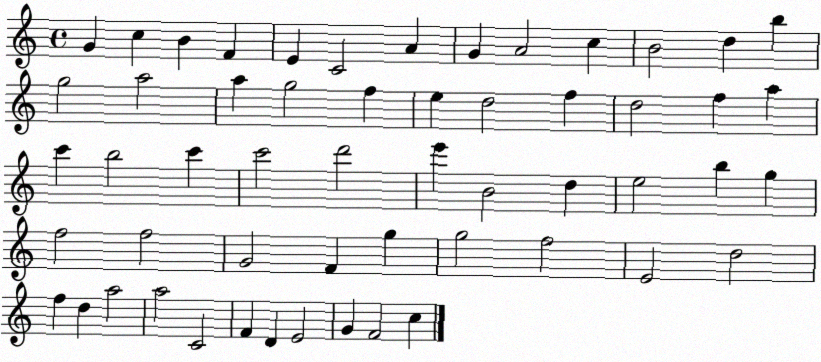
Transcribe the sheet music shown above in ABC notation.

X:1
T:
M:C
L:1/8
K:C
G2 c2 B2 F2 | E2 C4 A2 | G2 A4 c2 | B4 d2 b2 |
g4 a4 | a2 g4 f2 | e2 d4 f2 | d4 f2 a2 |
c'2 b4 c'2 | c'4 d'4 | e'2 B4 d2 | e4 b2 g2 |
f4 f4 | G4 F2 g2 | g4 f4 | E4 d4 |
f2 d2 a4 | a4 C4 | F2 D2 E4 | G2 F4 c2 |]